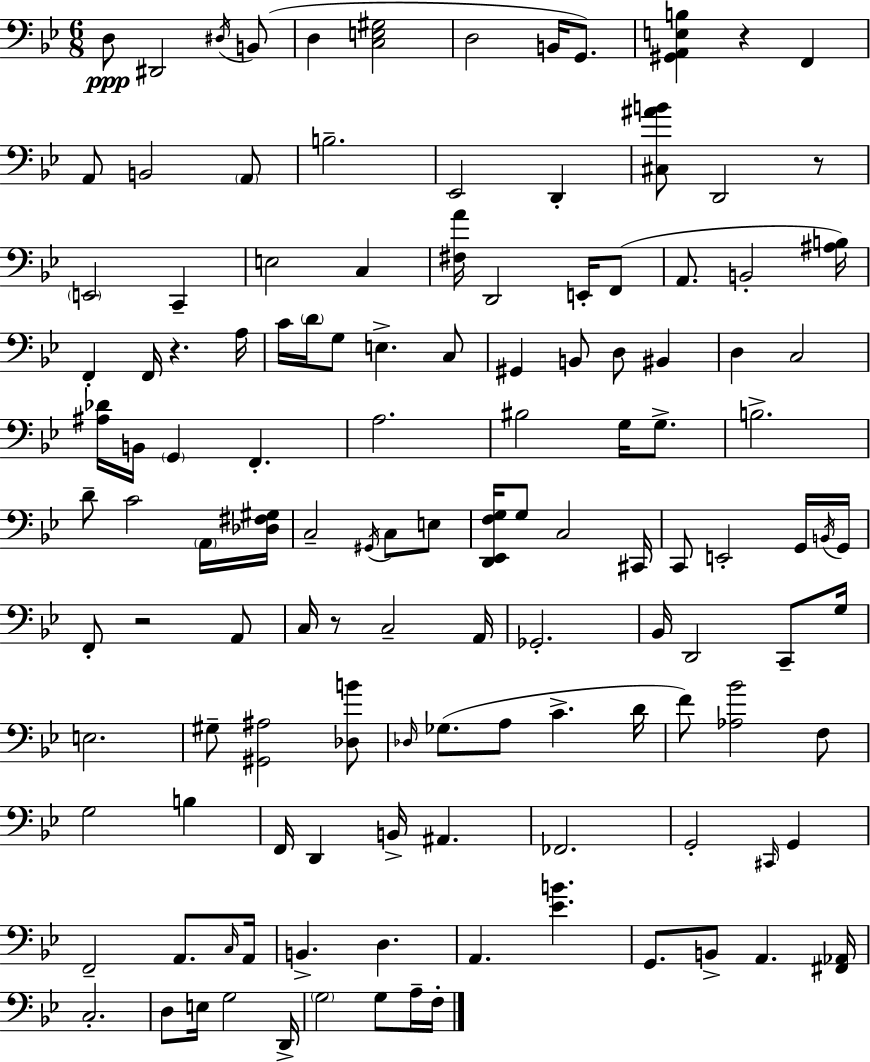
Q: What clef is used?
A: bass